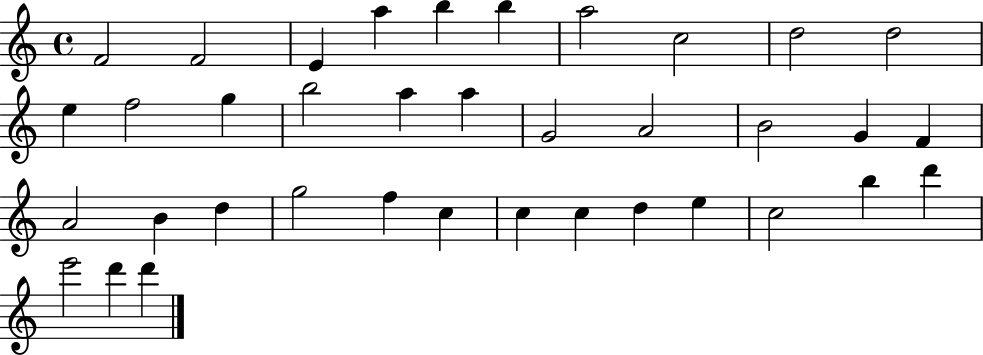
{
  \clef treble
  \time 4/4
  \defaultTimeSignature
  \key c \major
  f'2 f'2 | e'4 a''4 b''4 b''4 | a''2 c''2 | d''2 d''2 | \break e''4 f''2 g''4 | b''2 a''4 a''4 | g'2 a'2 | b'2 g'4 f'4 | \break a'2 b'4 d''4 | g''2 f''4 c''4 | c''4 c''4 d''4 e''4 | c''2 b''4 d'''4 | \break e'''2 d'''4 d'''4 | \bar "|."
}